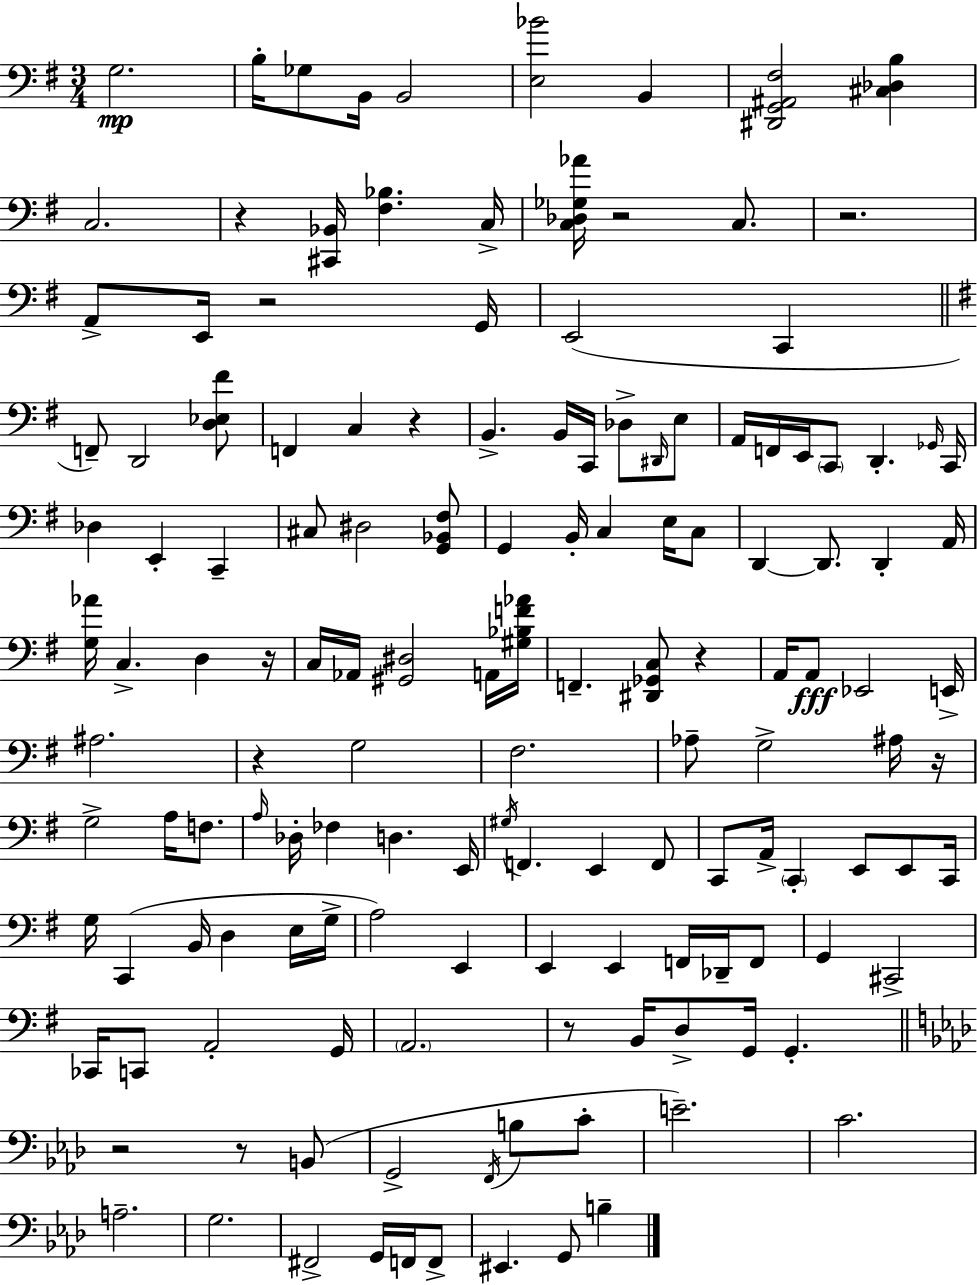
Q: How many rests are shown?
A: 12